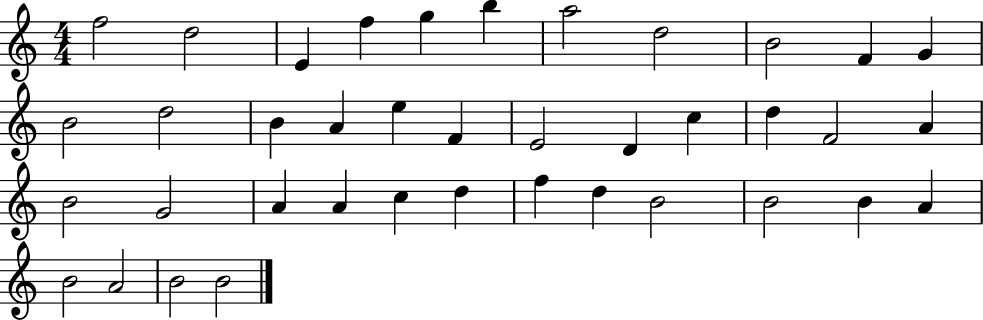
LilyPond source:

{
  \clef treble
  \numericTimeSignature
  \time 4/4
  \key c \major
  f''2 d''2 | e'4 f''4 g''4 b''4 | a''2 d''2 | b'2 f'4 g'4 | \break b'2 d''2 | b'4 a'4 e''4 f'4 | e'2 d'4 c''4 | d''4 f'2 a'4 | \break b'2 g'2 | a'4 a'4 c''4 d''4 | f''4 d''4 b'2 | b'2 b'4 a'4 | \break b'2 a'2 | b'2 b'2 | \bar "|."
}